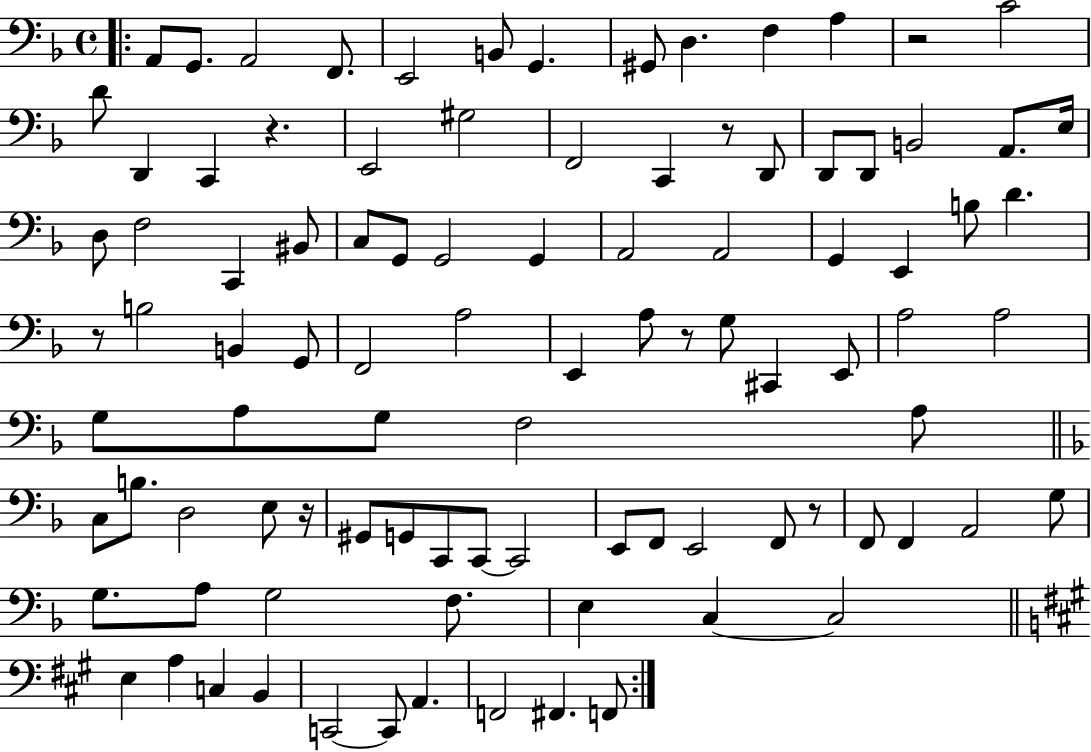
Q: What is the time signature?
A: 4/4